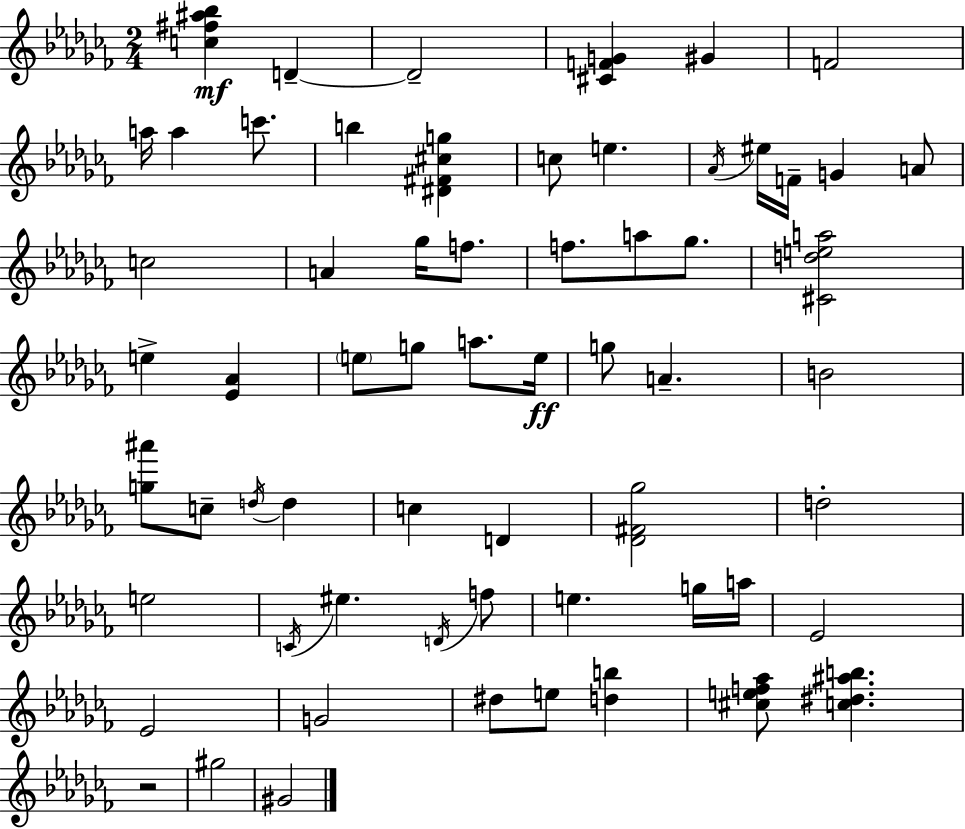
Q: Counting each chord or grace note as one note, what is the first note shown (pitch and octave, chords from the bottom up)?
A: [C5,F#5,A#5,Bb5]